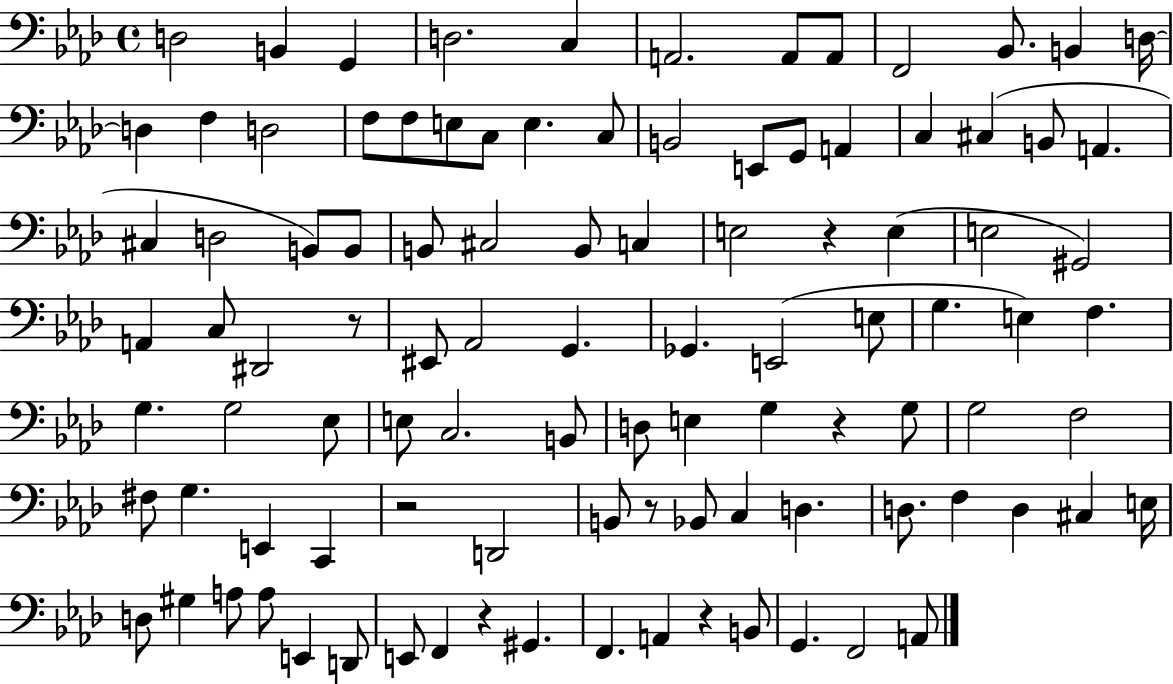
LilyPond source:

{
  \clef bass
  \time 4/4
  \defaultTimeSignature
  \key aes \major
  d2 b,4 g,4 | d2. c4 | a,2. a,8 a,8 | f,2 bes,8. b,4 d16~ | \break d4 f4 d2 | f8 f8 e8 c8 e4. c8 | b,2 e,8 g,8 a,4 | c4 cis4( b,8 a,4. | \break cis4 d2 b,8) b,8 | b,8 cis2 b,8 c4 | e2 r4 e4( | e2 gis,2) | \break a,4 c8 dis,2 r8 | eis,8 aes,2 g,4. | ges,4. e,2( e8 | g4. e4) f4. | \break g4. g2 ees8 | e8 c2. b,8 | d8 e4 g4 r4 g8 | g2 f2 | \break fis8 g4. e,4 c,4 | r2 d,2 | b,8 r8 bes,8 c4 d4. | d8. f4 d4 cis4 e16 | \break d8 gis4 a8 a8 e,4 d,8 | e,8 f,4 r4 gis,4. | f,4. a,4 r4 b,8 | g,4. f,2 a,8 | \break \bar "|."
}